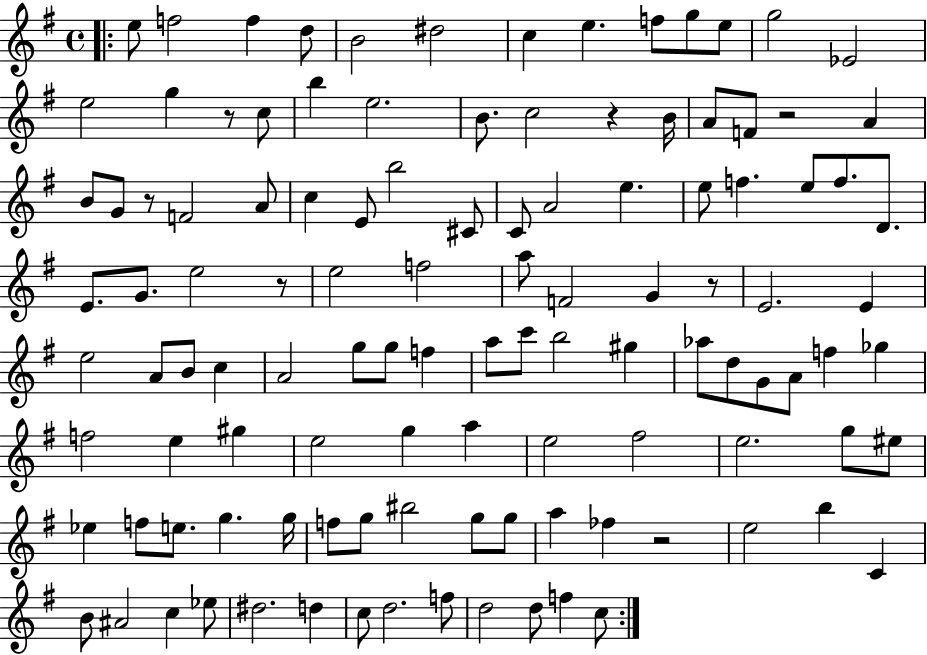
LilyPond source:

{
  \clef treble
  \time 4/4
  \defaultTimeSignature
  \key g \major
  \repeat volta 2 { \bar ".|:" e''8 f''2 f''4 d''8 | b'2 dis''2 | c''4 e''4. f''8 g''8 e''8 | g''2 ees'2 | \break e''2 g''4 r8 c''8 | b''4 e''2. | b'8. c''2 r4 b'16 | a'8 f'8 r2 a'4 | \break b'8 g'8 r8 f'2 a'8 | c''4 e'8 b''2 cis'8 | c'8 a'2 e''4. | e''8 f''4. e''8 f''8. d'8. | \break e'8. g'8. e''2 r8 | e''2 f''2 | a''8 f'2 g'4 r8 | e'2. e'4 | \break e''2 a'8 b'8 c''4 | a'2 g''8 g''8 f''4 | a''8 c'''8 b''2 gis''4 | aes''8 d''8 g'8 a'8 f''4 ges''4 | \break f''2 e''4 gis''4 | e''2 g''4 a''4 | e''2 fis''2 | e''2. g''8 eis''8 | \break ees''4 f''8 e''8. g''4. g''16 | f''8 g''8 bis''2 g''8 g''8 | a''4 fes''4 r2 | e''2 b''4 c'4 | \break b'8 ais'2 c''4 ees''8 | dis''2. d''4 | c''8 d''2. f''8 | d''2 d''8 f''4 c''8 | \break }
}